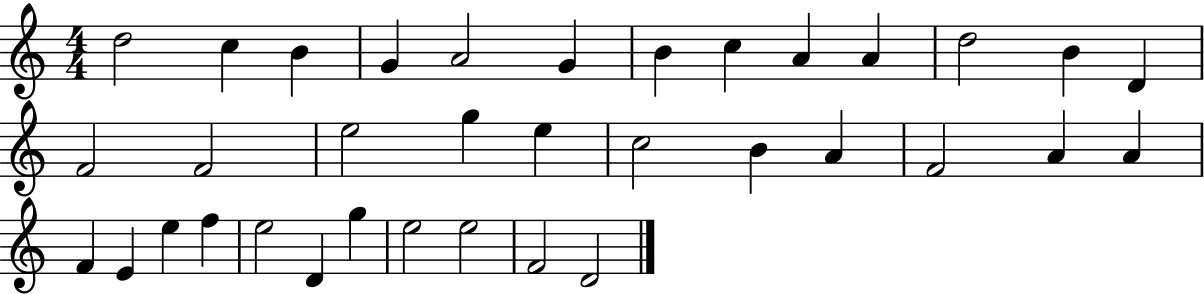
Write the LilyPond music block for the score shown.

{
  \clef treble
  \numericTimeSignature
  \time 4/4
  \key c \major
  d''2 c''4 b'4 | g'4 a'2 g'4 | b'4 c''4 a'4 a'4 | d''2 b'4 d'4 | \break f'2 f'2 | e''2 g''4 e''4 | c''2 b'4 a'4 | f'2 a'4 a'4 | \break f'4 e'4 e''4 f''4 | e''2 d'4 g''4 | e''2 e''2 | f'2 d'2 | \break \bar "|."
}